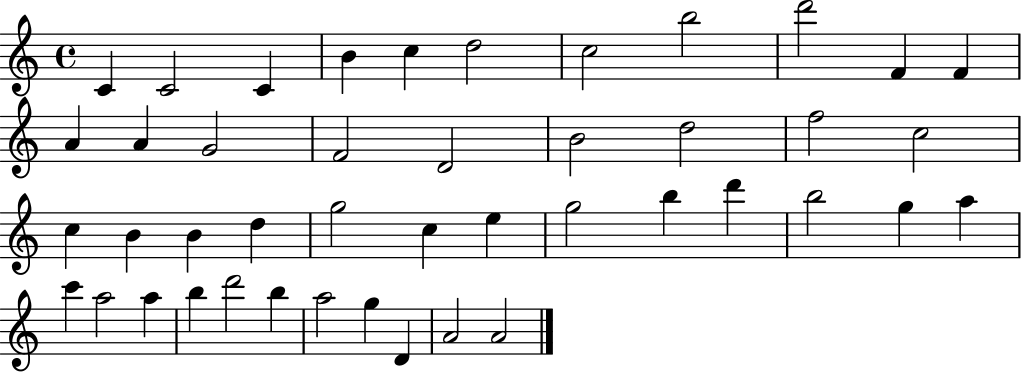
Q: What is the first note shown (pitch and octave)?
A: C4